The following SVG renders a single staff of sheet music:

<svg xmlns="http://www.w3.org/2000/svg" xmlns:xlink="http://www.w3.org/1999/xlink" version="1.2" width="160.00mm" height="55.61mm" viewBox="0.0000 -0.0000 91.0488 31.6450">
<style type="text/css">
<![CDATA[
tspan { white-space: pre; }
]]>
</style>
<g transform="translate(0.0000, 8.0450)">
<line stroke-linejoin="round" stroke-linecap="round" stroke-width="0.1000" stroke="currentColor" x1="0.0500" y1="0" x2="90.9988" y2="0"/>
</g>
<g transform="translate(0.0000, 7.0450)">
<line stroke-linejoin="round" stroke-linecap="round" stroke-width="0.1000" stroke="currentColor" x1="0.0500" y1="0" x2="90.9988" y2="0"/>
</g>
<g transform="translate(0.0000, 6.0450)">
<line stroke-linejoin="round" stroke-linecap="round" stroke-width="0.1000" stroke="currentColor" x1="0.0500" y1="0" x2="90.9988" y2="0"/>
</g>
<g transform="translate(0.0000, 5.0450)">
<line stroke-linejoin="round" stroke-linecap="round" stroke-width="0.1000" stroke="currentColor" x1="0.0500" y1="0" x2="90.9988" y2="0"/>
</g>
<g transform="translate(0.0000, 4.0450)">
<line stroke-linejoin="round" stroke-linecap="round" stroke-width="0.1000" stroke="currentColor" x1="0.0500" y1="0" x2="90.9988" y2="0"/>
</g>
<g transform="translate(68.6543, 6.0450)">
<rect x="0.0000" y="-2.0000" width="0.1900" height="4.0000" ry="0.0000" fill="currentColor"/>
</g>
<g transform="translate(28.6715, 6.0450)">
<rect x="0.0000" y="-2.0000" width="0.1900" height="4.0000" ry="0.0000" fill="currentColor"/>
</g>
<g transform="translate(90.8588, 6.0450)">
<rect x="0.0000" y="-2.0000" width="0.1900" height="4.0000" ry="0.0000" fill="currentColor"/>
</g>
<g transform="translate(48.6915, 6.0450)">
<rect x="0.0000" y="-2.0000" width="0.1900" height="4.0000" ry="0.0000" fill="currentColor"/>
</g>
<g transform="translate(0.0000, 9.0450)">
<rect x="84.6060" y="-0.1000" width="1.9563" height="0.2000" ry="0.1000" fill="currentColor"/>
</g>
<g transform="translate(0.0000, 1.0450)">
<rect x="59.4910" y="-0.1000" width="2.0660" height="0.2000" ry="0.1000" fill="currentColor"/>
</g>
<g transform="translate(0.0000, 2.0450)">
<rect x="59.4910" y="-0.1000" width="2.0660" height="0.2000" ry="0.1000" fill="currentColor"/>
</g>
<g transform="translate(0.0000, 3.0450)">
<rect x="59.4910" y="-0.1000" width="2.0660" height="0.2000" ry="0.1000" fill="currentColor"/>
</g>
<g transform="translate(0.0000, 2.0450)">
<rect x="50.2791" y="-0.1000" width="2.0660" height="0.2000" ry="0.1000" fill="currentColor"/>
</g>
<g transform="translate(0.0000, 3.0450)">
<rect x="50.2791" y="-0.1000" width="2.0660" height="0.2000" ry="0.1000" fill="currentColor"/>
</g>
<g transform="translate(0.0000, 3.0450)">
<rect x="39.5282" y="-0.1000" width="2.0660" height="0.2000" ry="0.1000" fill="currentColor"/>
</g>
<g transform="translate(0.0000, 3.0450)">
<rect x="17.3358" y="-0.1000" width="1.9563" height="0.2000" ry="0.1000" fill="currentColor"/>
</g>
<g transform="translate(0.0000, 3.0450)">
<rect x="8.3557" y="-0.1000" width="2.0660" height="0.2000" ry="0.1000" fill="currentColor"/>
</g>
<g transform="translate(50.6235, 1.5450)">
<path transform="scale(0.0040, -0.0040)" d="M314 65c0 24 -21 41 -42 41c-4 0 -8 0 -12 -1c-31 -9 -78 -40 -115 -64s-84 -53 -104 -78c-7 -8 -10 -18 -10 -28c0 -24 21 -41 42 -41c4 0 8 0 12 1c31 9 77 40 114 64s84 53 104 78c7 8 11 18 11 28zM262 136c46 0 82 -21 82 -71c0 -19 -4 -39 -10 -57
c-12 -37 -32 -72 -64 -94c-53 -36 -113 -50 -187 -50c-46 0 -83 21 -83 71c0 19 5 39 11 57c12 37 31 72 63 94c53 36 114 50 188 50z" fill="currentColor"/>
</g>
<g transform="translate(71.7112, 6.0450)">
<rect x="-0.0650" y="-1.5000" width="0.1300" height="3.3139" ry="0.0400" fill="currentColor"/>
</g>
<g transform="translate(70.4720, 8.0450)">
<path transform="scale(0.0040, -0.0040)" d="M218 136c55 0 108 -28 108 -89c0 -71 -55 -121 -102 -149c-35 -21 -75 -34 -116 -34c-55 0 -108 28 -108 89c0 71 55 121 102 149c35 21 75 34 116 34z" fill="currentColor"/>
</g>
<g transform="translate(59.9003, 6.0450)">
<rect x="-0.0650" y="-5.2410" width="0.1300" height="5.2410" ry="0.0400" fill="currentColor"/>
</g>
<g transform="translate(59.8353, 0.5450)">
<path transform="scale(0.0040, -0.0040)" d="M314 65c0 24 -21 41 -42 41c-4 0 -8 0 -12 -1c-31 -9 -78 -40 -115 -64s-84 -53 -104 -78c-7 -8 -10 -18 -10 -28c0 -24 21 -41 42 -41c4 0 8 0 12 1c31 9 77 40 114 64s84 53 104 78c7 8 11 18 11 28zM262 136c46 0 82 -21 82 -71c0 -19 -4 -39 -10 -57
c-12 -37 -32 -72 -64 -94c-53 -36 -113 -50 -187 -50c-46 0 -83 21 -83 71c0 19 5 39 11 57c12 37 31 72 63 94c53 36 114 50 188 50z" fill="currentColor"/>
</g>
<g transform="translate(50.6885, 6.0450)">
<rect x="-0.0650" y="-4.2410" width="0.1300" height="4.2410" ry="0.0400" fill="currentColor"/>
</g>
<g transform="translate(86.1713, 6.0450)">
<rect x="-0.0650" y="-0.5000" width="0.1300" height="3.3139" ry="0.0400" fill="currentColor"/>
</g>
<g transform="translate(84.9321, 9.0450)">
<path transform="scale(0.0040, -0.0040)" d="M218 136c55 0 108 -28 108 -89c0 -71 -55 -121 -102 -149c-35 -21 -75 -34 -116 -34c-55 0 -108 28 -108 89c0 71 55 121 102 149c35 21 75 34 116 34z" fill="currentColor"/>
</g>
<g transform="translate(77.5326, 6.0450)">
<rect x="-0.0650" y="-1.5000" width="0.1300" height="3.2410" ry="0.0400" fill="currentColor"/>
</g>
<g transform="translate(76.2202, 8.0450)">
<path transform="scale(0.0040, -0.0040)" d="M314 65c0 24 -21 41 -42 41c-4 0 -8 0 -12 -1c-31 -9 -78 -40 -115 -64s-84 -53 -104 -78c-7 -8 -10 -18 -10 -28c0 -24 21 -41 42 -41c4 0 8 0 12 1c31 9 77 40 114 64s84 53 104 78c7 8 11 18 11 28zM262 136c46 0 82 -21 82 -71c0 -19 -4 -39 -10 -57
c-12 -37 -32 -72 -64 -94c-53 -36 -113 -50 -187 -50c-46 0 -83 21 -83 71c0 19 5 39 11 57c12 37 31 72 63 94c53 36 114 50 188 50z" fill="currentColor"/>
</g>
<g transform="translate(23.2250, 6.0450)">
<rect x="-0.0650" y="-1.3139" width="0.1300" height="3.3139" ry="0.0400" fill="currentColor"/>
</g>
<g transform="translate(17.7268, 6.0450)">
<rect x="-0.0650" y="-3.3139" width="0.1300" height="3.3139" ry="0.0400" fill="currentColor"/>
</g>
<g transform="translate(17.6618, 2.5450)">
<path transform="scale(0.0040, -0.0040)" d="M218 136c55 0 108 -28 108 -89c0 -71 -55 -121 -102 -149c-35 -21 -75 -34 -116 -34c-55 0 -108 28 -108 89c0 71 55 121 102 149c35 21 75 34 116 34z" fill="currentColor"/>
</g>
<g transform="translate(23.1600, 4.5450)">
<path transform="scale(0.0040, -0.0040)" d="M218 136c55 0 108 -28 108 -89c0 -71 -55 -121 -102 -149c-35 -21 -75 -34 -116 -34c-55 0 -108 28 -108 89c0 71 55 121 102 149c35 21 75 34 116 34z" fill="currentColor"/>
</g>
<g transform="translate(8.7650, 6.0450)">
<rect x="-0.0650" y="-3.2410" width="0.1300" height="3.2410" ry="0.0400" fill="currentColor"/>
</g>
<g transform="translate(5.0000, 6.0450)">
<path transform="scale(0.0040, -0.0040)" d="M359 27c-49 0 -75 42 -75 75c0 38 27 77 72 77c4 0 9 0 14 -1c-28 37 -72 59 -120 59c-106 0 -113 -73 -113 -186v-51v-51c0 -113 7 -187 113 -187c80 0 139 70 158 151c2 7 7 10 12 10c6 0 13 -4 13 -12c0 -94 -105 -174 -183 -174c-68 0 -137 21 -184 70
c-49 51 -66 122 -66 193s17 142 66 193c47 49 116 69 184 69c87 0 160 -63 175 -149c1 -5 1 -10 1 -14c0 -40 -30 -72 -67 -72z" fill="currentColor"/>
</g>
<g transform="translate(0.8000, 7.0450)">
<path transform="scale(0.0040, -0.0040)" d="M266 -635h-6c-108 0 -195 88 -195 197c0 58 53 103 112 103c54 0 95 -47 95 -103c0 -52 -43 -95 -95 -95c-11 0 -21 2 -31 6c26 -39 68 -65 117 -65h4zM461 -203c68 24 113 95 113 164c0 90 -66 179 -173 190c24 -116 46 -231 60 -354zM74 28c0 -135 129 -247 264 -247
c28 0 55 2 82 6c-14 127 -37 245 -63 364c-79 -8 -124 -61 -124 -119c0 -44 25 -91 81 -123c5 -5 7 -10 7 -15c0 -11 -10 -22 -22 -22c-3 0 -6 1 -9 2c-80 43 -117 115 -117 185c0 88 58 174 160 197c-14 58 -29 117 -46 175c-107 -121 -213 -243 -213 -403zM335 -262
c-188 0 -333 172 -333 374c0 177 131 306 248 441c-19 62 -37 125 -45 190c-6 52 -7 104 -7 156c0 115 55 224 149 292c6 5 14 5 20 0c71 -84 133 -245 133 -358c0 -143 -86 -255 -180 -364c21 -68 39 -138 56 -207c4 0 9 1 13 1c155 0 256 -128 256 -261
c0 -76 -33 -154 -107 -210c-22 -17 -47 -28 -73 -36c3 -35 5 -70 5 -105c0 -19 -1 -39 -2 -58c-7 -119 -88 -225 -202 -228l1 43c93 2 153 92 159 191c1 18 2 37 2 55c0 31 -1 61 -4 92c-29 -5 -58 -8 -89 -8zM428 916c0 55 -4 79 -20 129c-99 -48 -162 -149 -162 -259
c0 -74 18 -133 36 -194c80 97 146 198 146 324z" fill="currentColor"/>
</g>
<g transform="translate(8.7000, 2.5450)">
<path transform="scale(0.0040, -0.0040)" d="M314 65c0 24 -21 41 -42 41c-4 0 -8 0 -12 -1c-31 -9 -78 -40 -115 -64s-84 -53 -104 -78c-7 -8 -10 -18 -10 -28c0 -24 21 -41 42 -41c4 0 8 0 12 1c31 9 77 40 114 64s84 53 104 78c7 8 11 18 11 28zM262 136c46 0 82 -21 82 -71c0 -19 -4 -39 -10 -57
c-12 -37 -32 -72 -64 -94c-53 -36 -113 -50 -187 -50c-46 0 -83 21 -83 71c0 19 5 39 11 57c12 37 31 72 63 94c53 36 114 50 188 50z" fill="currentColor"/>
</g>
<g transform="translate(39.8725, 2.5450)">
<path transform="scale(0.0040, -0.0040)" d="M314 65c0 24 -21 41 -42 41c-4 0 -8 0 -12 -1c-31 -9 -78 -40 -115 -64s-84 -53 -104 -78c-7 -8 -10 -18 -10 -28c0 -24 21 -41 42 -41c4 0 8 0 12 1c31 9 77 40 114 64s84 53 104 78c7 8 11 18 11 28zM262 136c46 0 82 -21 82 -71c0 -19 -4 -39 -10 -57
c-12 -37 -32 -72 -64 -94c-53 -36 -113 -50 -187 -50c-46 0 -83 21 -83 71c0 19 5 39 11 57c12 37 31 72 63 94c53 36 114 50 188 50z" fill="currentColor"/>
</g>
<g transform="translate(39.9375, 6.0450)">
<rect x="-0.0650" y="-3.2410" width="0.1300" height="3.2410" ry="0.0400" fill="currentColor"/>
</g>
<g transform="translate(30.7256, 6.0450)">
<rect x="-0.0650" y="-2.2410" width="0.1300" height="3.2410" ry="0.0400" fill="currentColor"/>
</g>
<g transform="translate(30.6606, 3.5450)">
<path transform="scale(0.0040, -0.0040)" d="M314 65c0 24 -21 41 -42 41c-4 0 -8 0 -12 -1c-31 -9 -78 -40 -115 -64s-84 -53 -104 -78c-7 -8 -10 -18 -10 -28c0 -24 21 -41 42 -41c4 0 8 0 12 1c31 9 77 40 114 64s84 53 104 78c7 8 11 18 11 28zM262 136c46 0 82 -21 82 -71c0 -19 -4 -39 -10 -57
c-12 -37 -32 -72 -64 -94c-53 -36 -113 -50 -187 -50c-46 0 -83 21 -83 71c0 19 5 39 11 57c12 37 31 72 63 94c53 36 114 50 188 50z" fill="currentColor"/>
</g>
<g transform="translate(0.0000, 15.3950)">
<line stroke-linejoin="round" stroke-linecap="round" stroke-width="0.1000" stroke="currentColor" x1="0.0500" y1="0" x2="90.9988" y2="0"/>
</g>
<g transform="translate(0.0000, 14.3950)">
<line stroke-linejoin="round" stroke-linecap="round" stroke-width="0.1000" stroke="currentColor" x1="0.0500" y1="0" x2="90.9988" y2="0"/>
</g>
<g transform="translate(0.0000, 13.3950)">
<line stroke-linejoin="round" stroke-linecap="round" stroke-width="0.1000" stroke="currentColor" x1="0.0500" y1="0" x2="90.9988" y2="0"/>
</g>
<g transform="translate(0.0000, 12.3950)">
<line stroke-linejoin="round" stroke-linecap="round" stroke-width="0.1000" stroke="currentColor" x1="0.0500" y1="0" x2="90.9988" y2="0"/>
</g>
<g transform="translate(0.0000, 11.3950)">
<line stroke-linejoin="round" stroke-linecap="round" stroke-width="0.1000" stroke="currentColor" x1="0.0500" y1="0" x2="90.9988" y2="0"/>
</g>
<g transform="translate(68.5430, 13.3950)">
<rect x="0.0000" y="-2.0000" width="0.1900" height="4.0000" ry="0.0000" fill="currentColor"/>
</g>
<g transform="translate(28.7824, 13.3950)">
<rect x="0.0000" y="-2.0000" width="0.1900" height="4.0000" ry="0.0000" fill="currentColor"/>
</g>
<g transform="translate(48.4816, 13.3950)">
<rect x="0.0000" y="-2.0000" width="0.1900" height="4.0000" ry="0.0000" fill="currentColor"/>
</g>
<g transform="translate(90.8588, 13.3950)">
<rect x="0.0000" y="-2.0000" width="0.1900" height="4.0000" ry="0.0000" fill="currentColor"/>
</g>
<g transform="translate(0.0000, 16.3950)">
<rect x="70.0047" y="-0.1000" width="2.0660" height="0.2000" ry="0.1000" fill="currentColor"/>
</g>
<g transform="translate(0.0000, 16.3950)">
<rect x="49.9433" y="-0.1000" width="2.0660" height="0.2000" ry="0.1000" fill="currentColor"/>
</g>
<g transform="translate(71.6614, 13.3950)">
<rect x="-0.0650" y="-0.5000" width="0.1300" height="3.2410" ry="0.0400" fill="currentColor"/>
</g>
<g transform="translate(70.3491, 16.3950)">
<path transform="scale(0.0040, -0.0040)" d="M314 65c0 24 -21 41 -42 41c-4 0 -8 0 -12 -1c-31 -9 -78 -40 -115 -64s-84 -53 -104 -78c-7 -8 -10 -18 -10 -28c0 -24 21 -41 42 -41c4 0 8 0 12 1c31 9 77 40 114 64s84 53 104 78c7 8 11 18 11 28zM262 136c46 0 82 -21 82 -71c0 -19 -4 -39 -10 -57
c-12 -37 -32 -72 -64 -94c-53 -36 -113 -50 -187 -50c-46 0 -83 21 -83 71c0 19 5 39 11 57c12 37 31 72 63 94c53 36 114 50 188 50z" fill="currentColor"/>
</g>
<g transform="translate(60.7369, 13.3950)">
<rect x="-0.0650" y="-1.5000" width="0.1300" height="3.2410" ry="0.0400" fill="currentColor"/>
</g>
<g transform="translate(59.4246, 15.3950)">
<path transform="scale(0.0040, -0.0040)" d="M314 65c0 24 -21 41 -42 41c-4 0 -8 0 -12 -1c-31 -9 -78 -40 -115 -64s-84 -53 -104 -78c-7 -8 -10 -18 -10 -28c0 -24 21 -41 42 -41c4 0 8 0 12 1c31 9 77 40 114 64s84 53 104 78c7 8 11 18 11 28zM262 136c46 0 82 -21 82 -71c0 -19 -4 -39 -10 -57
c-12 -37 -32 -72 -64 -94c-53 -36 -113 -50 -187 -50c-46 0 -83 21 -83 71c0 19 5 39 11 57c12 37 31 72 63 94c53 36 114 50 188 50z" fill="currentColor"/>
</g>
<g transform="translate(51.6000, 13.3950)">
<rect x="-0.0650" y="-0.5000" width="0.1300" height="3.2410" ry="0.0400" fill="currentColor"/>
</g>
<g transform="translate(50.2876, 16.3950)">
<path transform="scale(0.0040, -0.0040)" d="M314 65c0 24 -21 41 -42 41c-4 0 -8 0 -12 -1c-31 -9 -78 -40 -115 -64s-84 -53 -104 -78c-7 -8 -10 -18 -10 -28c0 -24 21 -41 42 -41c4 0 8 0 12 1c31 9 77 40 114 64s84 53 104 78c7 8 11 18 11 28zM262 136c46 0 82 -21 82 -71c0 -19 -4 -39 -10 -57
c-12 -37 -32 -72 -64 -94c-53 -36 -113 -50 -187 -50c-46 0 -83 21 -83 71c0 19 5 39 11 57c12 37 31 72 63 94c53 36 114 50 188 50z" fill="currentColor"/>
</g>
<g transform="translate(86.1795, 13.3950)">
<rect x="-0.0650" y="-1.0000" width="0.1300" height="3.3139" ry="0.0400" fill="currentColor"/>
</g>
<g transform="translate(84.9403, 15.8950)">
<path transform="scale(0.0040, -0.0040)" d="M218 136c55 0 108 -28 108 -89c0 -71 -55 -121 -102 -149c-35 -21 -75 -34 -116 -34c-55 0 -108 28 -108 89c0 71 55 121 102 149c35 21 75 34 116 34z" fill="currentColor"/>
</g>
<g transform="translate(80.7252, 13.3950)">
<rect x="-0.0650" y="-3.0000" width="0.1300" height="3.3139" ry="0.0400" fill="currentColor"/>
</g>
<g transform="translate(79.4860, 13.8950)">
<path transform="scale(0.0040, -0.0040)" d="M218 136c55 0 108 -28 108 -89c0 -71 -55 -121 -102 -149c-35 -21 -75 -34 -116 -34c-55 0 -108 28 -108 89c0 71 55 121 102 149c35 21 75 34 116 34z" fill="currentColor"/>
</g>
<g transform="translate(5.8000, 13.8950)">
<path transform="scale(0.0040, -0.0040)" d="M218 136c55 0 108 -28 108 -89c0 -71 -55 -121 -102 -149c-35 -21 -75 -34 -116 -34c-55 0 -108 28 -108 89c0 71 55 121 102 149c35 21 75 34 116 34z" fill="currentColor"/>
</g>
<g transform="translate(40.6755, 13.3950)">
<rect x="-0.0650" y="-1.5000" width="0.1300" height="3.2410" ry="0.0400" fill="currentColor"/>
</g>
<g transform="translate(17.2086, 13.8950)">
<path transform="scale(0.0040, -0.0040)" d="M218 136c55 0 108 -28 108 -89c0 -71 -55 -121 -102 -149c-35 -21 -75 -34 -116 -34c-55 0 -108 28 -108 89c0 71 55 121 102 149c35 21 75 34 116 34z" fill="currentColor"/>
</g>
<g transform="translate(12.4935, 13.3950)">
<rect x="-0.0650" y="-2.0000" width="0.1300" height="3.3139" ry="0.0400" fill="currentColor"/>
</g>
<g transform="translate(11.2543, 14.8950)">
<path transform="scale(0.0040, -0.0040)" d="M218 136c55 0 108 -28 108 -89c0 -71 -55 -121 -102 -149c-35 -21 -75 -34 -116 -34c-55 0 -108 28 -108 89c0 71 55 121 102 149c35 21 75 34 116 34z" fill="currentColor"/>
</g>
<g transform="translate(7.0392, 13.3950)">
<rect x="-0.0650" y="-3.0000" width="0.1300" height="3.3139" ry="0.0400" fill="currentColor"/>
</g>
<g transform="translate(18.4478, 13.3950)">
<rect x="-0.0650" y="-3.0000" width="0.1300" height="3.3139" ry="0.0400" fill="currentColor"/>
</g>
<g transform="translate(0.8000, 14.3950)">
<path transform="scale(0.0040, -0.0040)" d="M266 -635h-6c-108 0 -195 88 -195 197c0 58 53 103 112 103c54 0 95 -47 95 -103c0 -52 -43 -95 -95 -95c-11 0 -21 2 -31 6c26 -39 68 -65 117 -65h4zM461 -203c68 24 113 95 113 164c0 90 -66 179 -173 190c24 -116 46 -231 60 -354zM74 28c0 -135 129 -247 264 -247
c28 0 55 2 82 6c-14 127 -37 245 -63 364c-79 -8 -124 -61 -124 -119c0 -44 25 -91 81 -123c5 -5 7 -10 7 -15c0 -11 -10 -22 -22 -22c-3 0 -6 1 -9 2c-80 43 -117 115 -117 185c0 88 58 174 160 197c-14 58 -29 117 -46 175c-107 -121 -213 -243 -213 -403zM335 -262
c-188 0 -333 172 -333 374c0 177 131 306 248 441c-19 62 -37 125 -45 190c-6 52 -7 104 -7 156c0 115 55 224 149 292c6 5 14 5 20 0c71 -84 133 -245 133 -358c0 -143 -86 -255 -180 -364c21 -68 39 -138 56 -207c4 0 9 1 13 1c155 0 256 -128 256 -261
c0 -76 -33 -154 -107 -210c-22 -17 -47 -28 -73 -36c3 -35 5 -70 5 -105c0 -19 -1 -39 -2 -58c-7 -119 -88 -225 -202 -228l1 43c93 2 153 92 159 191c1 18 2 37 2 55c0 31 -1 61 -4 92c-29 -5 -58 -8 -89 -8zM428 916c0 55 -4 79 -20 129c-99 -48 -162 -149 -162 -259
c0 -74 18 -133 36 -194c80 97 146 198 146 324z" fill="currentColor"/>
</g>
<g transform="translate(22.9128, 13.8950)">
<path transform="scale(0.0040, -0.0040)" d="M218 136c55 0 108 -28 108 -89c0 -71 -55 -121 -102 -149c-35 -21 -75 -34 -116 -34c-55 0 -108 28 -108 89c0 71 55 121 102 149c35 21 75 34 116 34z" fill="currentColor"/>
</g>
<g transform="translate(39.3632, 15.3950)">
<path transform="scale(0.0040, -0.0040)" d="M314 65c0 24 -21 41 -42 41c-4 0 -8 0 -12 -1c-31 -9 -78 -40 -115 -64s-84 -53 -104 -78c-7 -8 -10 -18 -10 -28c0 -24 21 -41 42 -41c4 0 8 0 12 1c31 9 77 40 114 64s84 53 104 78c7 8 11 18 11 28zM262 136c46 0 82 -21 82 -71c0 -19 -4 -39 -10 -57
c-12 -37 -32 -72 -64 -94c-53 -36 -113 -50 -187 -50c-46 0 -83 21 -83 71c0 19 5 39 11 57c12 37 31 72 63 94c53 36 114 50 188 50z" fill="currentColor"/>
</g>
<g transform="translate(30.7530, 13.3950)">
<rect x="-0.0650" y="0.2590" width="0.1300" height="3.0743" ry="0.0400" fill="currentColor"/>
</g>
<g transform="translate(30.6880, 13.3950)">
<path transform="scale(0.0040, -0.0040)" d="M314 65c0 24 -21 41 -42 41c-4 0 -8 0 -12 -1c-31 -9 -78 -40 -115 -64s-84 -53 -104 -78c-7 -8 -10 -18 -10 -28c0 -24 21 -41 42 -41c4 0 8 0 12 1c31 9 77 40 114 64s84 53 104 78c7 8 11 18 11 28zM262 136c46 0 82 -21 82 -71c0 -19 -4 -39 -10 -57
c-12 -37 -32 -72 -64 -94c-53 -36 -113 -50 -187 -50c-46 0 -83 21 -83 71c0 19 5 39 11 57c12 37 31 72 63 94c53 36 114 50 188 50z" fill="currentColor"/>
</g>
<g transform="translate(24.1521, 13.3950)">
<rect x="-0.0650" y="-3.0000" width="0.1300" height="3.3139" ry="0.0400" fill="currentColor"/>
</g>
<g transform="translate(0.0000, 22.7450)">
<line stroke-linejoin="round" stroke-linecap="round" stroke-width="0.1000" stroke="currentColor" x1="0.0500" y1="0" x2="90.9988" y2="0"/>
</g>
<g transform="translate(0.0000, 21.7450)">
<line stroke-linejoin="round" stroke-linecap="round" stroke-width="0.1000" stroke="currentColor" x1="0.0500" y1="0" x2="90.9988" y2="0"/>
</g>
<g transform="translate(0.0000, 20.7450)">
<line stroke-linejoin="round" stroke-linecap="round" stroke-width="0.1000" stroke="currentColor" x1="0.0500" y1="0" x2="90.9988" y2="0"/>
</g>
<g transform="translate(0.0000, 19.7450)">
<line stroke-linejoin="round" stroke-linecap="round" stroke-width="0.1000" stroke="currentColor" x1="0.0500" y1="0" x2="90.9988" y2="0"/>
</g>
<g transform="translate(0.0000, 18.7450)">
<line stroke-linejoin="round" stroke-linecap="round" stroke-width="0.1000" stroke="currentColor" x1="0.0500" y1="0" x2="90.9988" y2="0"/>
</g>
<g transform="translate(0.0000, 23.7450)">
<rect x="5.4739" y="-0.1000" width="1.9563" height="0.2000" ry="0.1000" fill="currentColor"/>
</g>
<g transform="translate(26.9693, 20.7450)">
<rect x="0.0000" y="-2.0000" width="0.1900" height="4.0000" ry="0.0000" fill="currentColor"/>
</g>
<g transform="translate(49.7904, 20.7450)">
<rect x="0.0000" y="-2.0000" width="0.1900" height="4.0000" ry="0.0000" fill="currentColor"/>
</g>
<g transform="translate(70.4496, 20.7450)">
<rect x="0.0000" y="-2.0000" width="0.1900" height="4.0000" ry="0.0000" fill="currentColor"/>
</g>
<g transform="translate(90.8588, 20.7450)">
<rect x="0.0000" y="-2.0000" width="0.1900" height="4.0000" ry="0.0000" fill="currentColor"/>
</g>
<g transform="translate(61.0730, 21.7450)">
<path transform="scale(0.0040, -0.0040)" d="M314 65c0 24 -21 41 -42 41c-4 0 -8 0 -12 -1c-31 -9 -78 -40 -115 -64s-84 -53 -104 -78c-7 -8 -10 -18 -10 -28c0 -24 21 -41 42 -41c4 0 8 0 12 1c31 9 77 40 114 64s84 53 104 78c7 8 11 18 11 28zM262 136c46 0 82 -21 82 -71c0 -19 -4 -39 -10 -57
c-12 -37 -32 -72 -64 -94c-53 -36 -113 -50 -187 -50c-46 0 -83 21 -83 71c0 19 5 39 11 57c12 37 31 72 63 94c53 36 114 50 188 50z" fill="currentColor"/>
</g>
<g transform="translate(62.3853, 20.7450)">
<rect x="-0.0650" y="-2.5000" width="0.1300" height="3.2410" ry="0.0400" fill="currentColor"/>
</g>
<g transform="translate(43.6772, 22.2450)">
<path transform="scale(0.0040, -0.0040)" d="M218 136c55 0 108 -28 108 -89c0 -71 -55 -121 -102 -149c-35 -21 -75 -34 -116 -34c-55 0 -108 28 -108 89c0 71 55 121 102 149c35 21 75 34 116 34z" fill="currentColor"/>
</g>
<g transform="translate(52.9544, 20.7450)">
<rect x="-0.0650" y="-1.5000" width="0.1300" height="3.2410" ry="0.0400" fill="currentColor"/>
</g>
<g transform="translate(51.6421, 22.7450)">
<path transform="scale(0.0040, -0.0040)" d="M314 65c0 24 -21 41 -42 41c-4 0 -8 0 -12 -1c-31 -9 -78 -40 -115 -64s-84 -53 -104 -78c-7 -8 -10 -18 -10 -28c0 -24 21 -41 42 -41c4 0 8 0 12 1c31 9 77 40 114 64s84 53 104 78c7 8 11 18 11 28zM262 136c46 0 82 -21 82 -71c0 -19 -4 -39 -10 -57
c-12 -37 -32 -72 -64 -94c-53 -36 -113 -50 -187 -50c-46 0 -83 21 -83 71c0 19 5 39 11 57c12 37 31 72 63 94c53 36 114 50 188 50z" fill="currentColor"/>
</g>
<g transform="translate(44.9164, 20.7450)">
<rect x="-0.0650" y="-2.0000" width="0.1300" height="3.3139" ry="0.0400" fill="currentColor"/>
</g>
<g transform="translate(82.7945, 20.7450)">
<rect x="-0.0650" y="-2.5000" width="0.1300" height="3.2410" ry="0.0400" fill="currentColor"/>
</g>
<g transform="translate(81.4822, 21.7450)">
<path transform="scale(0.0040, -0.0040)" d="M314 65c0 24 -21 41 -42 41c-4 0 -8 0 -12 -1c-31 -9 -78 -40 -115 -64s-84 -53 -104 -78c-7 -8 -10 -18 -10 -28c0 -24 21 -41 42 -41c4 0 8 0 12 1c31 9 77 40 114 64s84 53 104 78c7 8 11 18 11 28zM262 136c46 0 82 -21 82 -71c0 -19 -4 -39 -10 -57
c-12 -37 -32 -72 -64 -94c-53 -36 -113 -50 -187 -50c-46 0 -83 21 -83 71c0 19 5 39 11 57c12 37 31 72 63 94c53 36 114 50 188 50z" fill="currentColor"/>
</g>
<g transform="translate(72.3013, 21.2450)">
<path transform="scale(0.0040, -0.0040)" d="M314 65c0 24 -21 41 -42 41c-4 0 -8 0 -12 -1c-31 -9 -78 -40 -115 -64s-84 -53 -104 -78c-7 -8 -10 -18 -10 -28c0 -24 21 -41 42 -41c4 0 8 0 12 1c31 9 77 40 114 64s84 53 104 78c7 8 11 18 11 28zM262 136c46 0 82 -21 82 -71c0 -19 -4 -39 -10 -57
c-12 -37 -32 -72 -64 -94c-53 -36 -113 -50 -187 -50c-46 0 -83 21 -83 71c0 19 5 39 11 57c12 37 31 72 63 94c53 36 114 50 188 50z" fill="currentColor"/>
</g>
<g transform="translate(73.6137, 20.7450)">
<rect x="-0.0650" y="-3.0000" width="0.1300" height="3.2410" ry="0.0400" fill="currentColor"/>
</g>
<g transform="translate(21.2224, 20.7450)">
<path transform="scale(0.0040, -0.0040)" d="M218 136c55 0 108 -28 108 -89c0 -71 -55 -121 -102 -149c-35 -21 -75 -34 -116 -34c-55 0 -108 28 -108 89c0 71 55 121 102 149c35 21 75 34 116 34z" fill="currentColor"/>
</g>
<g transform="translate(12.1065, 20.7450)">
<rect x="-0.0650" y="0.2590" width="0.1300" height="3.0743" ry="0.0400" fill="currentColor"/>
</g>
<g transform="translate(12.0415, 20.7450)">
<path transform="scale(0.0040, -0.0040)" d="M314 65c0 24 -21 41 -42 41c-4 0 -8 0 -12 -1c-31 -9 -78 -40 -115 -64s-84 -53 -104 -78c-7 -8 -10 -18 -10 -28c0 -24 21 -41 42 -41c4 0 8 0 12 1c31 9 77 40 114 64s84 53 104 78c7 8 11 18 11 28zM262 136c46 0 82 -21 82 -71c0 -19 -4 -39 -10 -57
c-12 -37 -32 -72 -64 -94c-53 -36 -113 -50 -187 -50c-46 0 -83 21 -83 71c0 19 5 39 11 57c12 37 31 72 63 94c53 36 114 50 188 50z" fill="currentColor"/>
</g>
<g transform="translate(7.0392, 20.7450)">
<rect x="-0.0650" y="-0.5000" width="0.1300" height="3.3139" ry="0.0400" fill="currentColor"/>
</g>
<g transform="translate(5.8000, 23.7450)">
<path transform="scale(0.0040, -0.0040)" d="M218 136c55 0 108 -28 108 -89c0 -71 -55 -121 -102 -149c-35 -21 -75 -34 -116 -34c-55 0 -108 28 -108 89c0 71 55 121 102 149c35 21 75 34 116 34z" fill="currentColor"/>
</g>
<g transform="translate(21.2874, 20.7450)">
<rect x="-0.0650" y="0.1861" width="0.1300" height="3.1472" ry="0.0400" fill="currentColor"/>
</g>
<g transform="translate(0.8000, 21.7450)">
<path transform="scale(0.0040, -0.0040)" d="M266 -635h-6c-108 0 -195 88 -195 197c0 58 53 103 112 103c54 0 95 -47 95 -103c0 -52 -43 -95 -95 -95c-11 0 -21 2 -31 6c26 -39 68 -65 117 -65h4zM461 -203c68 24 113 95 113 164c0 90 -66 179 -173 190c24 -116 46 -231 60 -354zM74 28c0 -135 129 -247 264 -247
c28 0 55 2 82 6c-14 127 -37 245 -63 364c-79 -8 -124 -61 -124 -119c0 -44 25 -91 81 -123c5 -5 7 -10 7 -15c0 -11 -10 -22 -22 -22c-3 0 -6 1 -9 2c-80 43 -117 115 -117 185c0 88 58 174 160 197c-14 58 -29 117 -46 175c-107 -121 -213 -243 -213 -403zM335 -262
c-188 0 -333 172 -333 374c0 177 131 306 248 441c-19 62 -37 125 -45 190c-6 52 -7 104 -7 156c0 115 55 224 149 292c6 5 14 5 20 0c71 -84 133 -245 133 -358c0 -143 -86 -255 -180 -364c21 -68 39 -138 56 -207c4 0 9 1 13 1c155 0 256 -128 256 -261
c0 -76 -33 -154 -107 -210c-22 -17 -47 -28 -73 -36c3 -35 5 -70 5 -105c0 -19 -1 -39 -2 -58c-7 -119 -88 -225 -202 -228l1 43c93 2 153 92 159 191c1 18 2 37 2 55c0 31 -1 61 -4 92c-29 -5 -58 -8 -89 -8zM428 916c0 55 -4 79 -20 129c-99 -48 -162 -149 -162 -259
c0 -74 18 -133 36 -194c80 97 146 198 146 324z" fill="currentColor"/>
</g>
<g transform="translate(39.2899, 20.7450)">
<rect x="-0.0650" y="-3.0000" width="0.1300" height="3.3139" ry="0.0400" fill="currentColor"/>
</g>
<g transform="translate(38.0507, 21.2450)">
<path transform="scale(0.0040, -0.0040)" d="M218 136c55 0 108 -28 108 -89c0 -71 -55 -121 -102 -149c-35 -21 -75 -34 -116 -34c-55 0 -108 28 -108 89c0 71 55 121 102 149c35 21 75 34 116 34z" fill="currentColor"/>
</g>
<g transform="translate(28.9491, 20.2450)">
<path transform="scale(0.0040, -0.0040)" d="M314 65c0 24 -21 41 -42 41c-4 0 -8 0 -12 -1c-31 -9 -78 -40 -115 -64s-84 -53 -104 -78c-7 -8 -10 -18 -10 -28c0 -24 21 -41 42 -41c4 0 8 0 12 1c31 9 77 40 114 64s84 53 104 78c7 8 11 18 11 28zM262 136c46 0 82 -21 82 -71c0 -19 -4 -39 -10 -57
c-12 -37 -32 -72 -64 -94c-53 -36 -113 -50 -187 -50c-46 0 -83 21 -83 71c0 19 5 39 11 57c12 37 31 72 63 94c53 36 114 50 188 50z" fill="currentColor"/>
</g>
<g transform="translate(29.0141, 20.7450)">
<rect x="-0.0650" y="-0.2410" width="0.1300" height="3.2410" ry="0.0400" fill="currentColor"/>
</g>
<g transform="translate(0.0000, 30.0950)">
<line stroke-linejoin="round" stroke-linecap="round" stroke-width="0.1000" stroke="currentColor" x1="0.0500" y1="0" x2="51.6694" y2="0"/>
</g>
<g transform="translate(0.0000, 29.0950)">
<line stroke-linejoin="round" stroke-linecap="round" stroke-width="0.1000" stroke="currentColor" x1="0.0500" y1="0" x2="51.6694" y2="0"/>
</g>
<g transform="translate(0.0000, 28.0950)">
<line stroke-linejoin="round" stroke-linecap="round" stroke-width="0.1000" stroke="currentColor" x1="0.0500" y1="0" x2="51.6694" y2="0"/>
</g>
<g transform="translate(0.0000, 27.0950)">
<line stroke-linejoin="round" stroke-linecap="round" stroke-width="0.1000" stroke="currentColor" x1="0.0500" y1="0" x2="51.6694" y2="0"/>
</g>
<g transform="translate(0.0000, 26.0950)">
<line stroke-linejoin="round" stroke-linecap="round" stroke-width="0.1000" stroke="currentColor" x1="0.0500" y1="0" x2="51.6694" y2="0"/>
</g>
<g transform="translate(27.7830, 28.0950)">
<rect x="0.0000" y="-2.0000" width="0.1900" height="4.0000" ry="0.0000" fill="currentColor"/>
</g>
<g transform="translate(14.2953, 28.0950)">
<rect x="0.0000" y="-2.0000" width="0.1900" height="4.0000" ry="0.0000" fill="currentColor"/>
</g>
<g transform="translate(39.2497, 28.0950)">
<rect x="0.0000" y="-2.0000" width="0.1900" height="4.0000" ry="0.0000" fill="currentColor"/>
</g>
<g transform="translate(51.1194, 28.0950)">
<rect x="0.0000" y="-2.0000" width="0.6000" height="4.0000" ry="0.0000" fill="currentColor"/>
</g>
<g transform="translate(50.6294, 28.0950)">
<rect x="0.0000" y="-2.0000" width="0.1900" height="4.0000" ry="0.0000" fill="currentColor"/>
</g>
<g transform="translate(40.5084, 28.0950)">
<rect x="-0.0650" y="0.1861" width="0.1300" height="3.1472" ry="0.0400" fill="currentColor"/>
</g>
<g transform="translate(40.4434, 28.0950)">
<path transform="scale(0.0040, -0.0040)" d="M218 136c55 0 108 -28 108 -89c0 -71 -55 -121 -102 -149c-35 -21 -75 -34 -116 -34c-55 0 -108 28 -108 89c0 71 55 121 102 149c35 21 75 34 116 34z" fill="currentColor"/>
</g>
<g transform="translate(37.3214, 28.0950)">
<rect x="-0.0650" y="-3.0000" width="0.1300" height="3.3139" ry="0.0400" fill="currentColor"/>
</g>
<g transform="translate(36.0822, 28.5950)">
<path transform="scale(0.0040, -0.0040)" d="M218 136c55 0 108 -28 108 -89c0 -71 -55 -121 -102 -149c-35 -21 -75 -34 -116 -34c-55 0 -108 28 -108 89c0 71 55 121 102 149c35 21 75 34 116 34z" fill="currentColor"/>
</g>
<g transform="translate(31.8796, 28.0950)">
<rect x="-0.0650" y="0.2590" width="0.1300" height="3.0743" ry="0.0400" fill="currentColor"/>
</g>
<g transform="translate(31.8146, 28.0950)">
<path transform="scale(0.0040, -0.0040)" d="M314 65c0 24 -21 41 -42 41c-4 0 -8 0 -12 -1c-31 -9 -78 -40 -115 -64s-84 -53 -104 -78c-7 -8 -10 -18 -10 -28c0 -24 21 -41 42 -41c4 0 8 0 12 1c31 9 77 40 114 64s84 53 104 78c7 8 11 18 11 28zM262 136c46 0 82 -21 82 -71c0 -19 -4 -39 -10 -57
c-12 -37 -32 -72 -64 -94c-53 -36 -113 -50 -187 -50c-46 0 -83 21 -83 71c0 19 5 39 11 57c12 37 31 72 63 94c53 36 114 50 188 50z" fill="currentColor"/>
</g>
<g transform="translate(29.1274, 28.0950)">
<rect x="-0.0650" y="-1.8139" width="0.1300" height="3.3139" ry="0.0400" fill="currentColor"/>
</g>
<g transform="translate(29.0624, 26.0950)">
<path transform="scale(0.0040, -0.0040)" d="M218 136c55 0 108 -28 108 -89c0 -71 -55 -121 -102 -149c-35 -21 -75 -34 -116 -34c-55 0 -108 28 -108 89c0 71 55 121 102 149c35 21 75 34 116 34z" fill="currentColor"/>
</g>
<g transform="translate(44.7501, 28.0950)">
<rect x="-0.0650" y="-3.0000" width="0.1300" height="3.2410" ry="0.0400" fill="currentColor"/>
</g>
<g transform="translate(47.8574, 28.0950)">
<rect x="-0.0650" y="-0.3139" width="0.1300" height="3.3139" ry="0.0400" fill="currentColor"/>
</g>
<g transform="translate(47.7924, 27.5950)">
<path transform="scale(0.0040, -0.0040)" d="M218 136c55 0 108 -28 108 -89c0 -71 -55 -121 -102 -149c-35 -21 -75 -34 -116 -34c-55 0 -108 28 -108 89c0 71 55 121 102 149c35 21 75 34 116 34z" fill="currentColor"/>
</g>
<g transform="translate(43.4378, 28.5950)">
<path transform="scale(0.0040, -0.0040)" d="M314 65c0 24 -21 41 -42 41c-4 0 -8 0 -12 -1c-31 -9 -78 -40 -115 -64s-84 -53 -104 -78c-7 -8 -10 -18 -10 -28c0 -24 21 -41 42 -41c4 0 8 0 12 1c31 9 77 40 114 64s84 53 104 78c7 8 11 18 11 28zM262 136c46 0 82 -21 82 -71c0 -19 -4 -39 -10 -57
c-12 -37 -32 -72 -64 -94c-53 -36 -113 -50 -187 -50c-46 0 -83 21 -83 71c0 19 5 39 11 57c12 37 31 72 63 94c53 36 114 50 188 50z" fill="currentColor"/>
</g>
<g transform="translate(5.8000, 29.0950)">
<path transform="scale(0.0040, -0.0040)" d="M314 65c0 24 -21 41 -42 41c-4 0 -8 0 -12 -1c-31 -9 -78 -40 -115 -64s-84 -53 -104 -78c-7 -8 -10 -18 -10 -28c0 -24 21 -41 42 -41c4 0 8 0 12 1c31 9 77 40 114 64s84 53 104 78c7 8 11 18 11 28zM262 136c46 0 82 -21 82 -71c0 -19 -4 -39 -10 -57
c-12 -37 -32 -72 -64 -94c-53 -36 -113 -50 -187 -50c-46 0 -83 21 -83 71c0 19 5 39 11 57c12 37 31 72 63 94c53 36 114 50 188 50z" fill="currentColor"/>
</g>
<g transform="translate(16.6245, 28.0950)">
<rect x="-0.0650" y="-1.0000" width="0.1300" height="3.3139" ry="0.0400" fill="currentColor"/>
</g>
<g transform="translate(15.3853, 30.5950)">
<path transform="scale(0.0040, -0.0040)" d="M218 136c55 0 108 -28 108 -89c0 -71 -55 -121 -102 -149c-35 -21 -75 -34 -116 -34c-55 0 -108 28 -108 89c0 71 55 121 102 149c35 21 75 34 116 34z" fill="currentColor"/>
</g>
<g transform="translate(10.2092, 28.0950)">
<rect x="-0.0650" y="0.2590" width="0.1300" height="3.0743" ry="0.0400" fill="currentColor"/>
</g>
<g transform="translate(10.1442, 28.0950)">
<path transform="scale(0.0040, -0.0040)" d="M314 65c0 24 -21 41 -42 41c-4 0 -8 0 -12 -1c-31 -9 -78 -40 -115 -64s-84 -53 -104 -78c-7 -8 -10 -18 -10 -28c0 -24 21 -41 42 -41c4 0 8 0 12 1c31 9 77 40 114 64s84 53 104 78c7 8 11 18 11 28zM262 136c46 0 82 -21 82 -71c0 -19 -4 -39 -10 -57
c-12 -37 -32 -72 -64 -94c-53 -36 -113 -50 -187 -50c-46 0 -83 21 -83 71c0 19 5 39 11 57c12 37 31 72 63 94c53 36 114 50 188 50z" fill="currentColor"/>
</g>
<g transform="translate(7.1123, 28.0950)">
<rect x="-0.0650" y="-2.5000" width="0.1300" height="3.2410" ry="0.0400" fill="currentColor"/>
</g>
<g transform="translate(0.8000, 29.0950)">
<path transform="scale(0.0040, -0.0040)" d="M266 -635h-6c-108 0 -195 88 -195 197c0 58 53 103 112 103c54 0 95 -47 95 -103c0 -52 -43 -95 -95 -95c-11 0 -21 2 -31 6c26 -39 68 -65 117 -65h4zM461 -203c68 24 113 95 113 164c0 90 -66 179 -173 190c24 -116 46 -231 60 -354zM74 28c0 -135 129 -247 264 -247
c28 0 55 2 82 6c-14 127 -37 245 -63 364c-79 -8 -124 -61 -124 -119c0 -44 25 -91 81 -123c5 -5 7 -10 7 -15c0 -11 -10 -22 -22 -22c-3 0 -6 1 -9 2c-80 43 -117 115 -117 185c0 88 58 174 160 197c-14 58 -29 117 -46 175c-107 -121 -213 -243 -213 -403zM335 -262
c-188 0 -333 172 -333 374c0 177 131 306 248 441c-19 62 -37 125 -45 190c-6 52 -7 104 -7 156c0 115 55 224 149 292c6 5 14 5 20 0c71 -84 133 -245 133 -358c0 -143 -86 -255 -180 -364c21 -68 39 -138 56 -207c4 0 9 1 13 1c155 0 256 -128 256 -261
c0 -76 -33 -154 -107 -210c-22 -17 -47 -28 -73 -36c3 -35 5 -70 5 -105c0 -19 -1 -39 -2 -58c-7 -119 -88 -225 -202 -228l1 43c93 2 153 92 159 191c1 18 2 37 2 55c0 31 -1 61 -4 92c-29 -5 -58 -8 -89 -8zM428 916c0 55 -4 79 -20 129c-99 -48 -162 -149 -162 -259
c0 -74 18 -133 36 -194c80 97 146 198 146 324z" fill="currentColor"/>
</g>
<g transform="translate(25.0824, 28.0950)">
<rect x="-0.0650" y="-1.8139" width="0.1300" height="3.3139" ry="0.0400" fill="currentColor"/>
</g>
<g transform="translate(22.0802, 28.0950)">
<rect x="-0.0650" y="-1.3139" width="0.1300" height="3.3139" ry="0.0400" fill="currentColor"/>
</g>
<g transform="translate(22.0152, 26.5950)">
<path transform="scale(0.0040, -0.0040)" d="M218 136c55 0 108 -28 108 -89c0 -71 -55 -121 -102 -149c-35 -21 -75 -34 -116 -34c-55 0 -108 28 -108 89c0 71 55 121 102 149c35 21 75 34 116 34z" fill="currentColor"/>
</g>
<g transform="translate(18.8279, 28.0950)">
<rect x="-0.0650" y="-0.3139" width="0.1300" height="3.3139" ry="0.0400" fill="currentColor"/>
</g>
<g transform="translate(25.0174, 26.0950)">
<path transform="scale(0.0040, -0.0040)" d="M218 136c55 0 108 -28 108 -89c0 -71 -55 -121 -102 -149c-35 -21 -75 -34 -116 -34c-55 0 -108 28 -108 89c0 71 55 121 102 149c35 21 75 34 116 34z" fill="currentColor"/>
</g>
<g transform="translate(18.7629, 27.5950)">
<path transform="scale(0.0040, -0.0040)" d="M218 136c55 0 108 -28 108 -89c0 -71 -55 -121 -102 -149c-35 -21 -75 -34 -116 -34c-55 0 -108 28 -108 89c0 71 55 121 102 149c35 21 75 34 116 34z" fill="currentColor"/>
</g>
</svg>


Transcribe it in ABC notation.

X:1
T:
M:C
L:1/8
K:C
b4 b2 e2 | g4 b4 | d'4 f'4 | E2 E4 C2 |
A2 F2 A2 A2 | B4 E4 | C4 E4 | C4 A2 D2 |
C2 B4 B2 | c4 A2 F2 | E4 G4 | A4 G4 |
G4 B4 | D2 c2 e2 f2 | f2 B4 A2 | B2 A4 c2 |]